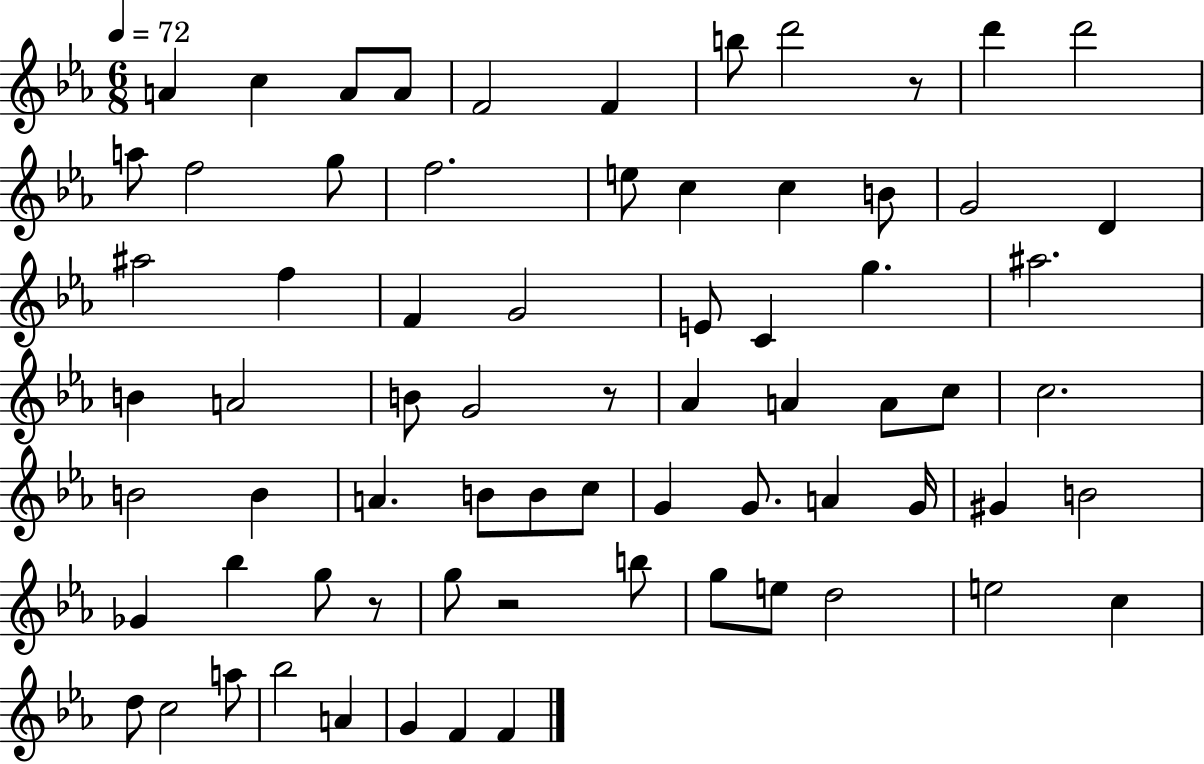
{
  \clef treble
  \numericTimeSignature
  \time 6/8
  \key ees \major
  \tempo 4 = 72
  a'4 c''4 a'8 a'8 | f'2 f'4 | b''8 d'''2 r8 | d'''4 d'''2 | \break a''8 f''2 g''8 | f''2. | e''8 c''4 c''4 b'8 | g'2 d'4 | \break ais''2 f''4 | f'4 g'2 | e'8 c'4 g''4. | ais''2. | \break b'4 a'2 | b'8 g'2 r8 | aes'4 a'4 a'8 c''8 | c''2. | \break b'2 b'4 | a'4. b'8 b'8 c''8 | g'4 g'8. a'4 g'16 | gis'4 b'2 | \break ges'4 bes''4 g''8 r8 | g''8 r2 b''8 | g''8 e''8 d''2 | e''2 c''4 | \break d''8 c''2 a''8 | bes''2 a'4 | g'4 f'4 f'4 | \bar "|."
}